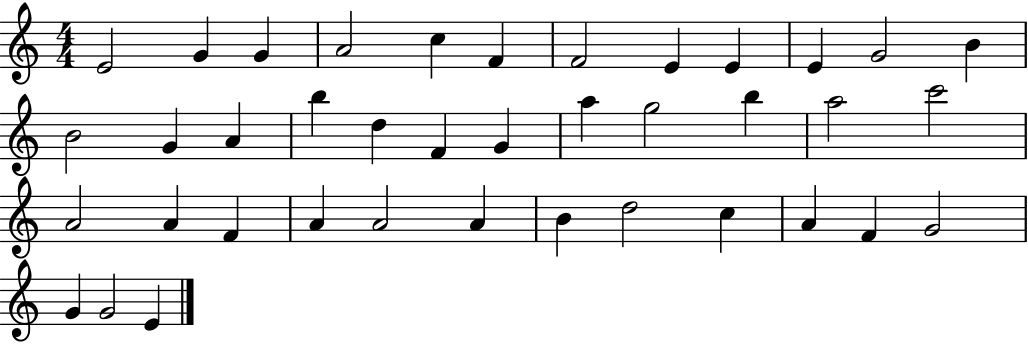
X:1
T:
M:4/4
L:1/8
K:C
E4 G2 G2 | A4 c2 F2 | F4 E2 E2 | E2 G4 B2 |
B4 G2 A2 | b2 d2 F2 G2 | a2 g4 b2 | a4 c'4 |
A4 A2 F2 | A2 A4 A2 | B2 d4 c2 | A2 F2 G4 |
G2 G4 E2 |]